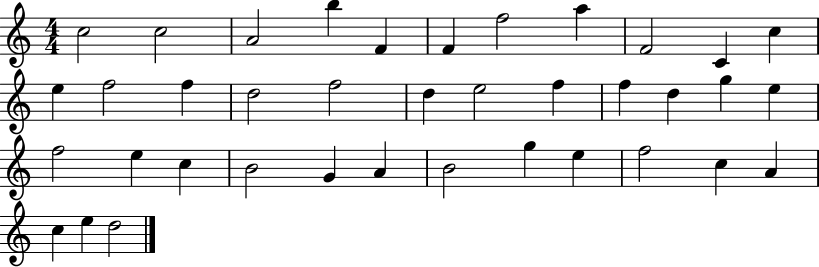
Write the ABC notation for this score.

X:1
T:
M:4/4
L:1/8
K:C
c4 c4 | A4 b2 F2 | F2 f4 a2 | F4 C2 c2 |
e2 f4 f2 | d4 f4 | d2 e4 f2 | f2 d2 g2 e2 |
f4 e2 c2 | B4 G2 A2 | B4 g2 e2 | f4 c2 A2 |
c2 e2 d4 |]